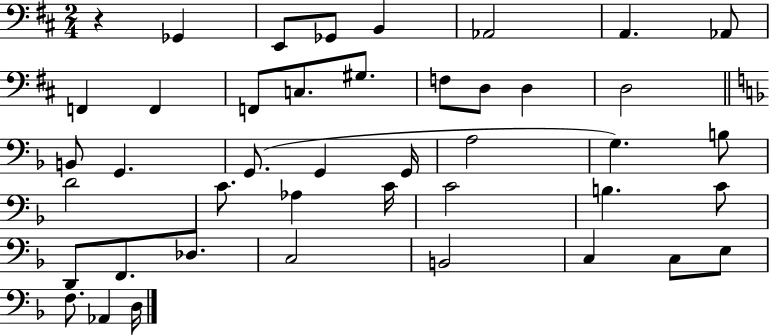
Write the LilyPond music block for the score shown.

{
  \clef bass
  \numericTimeSignature
  \time 2/4
  \key d \major
  r4 ges,4 | e,8 ges,8 b,4 | aes,2 | a,4. aes,8 | \break f,4 f,4 | f,8 c8. gis8. | f8 d8 d4 | d2 | \break \bar "||" \break \key f \major b,8 g,4. | g,8.( g,4 g,16 | a2 | g4.) b8 | \break d'2 | c'8. aes4 c'16 | c'2 | b4. c'8 | \break d,8 f,8. des8. | c2 | b,2 | c4 c8 e8 | \break f8. aes,4 d16 | \bar "|."
}